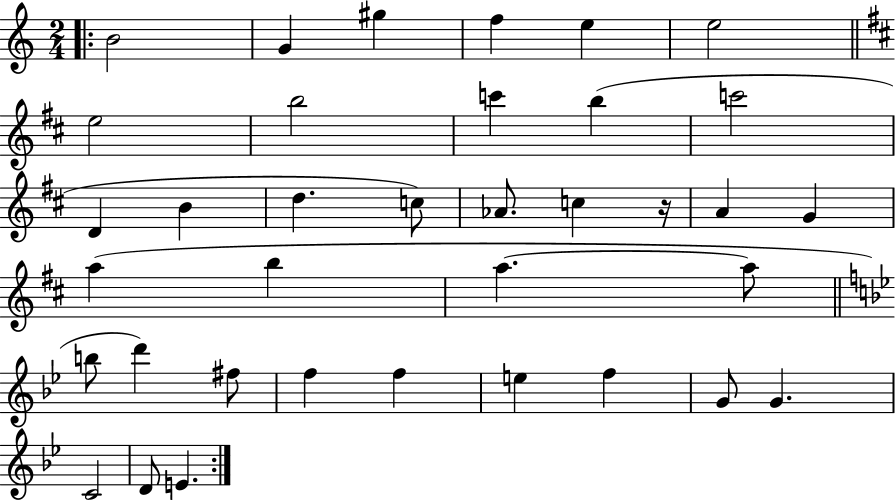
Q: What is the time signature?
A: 2/4